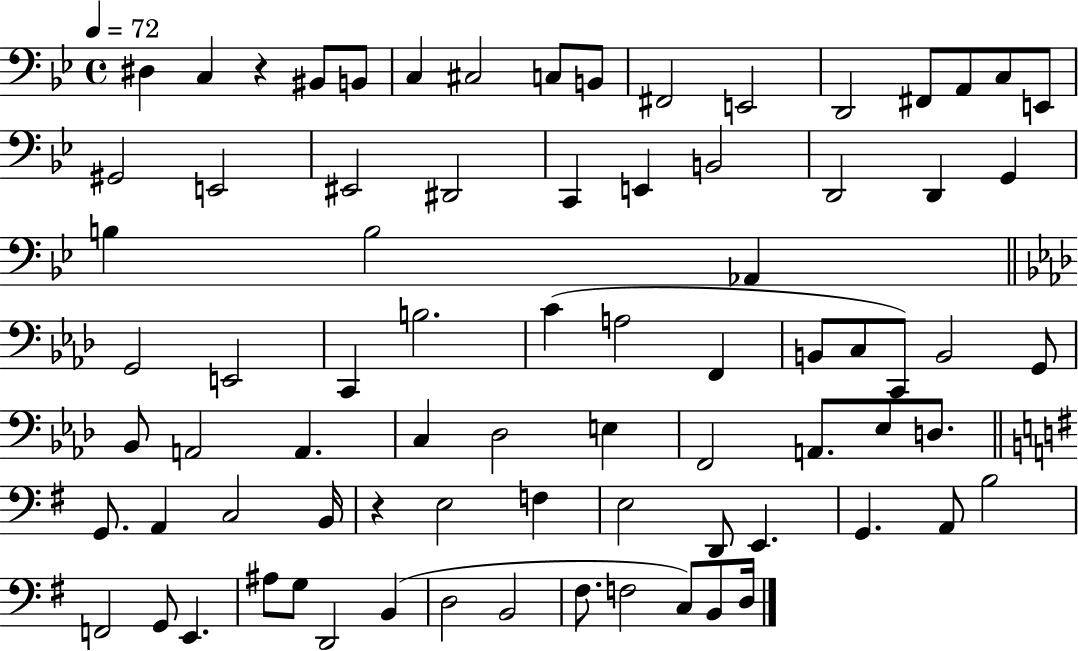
X:1
T:
M:C
L:1/8
Q:1/4=72
K:Bb clef=bass
^D,2 C,2 z2 ^B,, =B,, | C,2 ^C,4 =C, =B,, | ^F,,4 =E,,4 | D,,4 ^F,, A,, C, =E,, |
^G,,4 =E,,4 | ^E,,4 ^D,,4 | C,,2 =E,,2 =B,,4 | D,,4 D,,2 G,,2 |
=B,2 =B,4 _A,,2 ||
K:Fm clef=bass
G,,4 =E,,4 | C,,2 =B,6 | (C2 =A,4 F,,2 | =B,, C, C,,) =B,,4 G,, |
B,, =A,,4 =A,,3 | C,2 D,4 =E,2 | F,,4 =A,,3/2 E, =D,3/2 ||
K:G clef=bass
G,,3/2 A,,2 C,4 B,,/2 | z2 E,4 =F,2 | E,4 D,, E,,3 | G,,3 A,, B,4 |
=F,,4 G,, E,,3 | ^A, G, D,,4 (B,,2 | D,4 B,,4 | F,3/2 =F,4 C,) B,, D,/2 |]